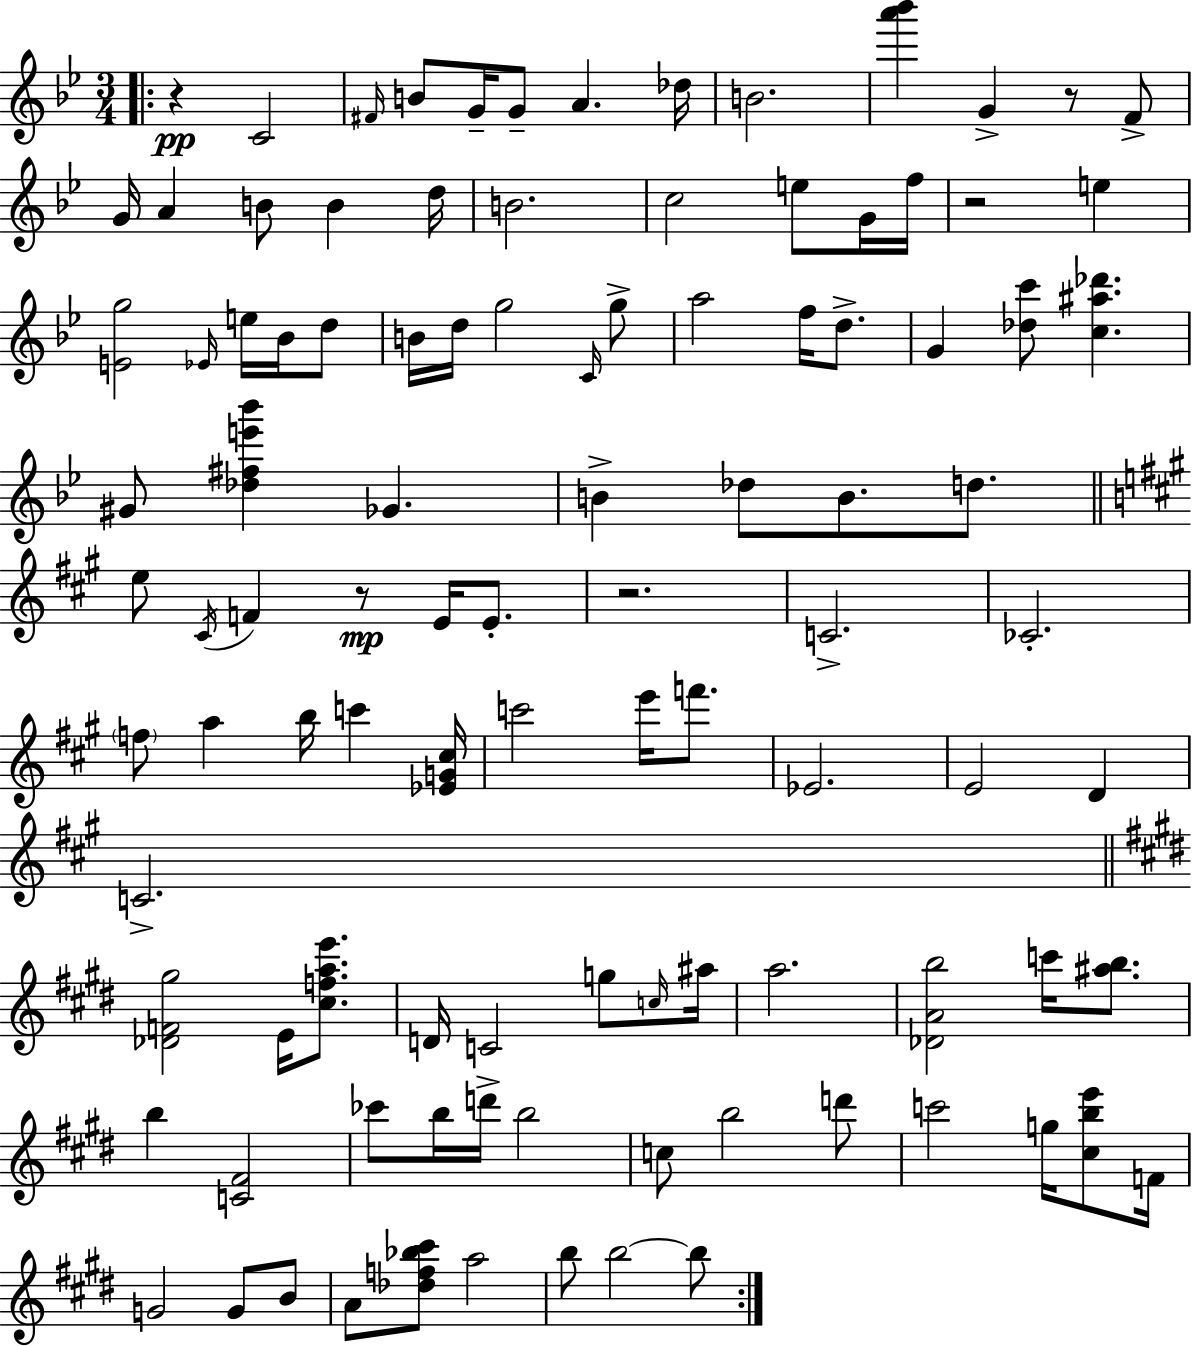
{
  \clef treble
  \numericTimeSignature
  \time 3/4
  \key bes \major
  \repeat volta 2 { \bar ".|:" r4\pp c'2 | \grace { fis'16 } b'8 g'16-- g'8-- a'4. des''16 | b'2. | <a''' bes'''>4 g'4-> r8 f'8-> | \break g'16 a'4 b'8 b'4 d''16 | b'2. | c''2 e''8 g'16 f''16 | r2 e''4 | \break <e' g''>2 \grace { ees'16 } e''16 bes'16 d''8 | b'16 d''16 g''2 \grace { c'16 } g''8-> | a''2 f''16 d''8.-> | g'4 <des'' c'''>8 <c'' ais'' des'''>4. | \break gis'8 <des'' fis'' e''' bes'''>4 ges'4. | b'4-> des''8 b'8. d''8. | \bar "||" \break \key a \major e''8 \acciaccatura { cis'16 } f'4 r8\mp e'16 e'8.-. | r2. | c'2.-> | ces'2.-. | \break \parenthesize f''8 a''4 b''16 c'''4 <ees' g' cis''>16 | c'''2 e'''16 f'''8. | ees'2. | e'2 d'4 | \break c'2.-> | \bar "||" \break \key e \major <des' f' gis''>2 e'16 <cis'' f'' a'' e'''>8. | d'16 c'2 g''8 \grace { c''16 } ais''16 | a''2. | <des' a' b''>2 c'''16 <ais'' b''>8. | \break b''4 <c' fis'>2 | ces'''8 b''16 d'''16-> b''2 | c''8 b''2 d'''8 | c'''2 g''16 <cis'' b'' e'''>8 f'16 | \break g'2 g'8 b'8 | a'8 <des'' f'' bes'' cis'''>8 a''2 | b''8 b''2~ b''8 | }
}